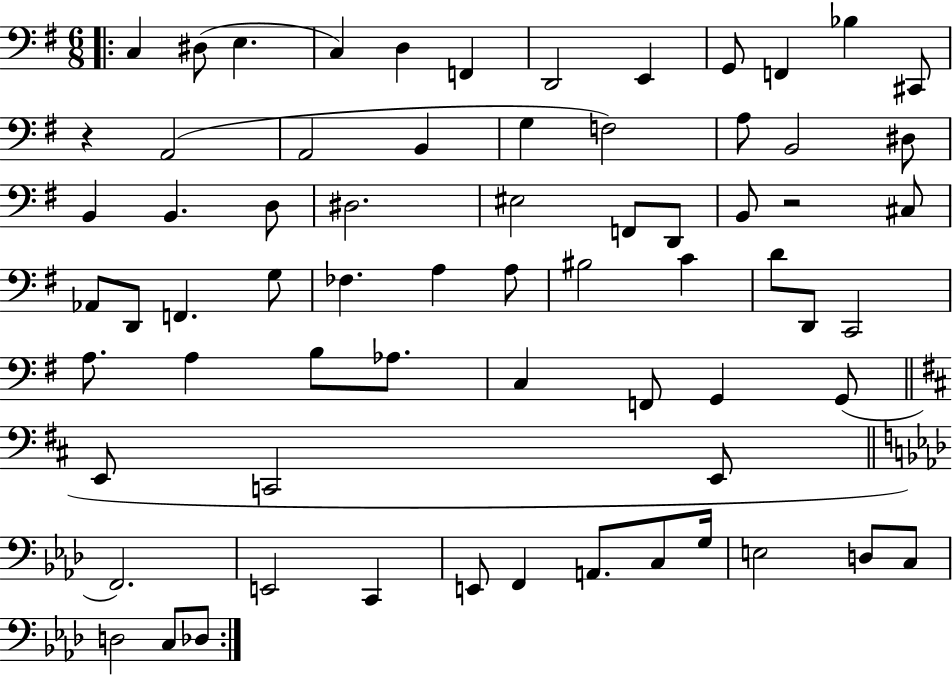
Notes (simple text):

C3/q D#3/e E3/q. C3/q D3/q F2/q D2/h E2/q G2/e F2/q Bb3/q C#2/e R/q A2/h A2/h B2/q G3/q F3/h A3/e B2/h D#3/e B2/q B2/q. D3/e D#3/h. E#3/h F2/e D2/e B2/e R/h C#3/e Ab2/e D2/e F2/q. G3/e Fb3/q. A3/q A3/e B#3/h C4/q D4/e D2/e C2/h A3/e. A3/q B3/e Ab3/e. C3/q F2/e G2/q G2/e E2/e C2/h E2/e F2/h. E2/h C2/q E2/e F2/q A2/e. C3/e G3/s E3/h D3/e C3/e D3/h C3/e Db3/e